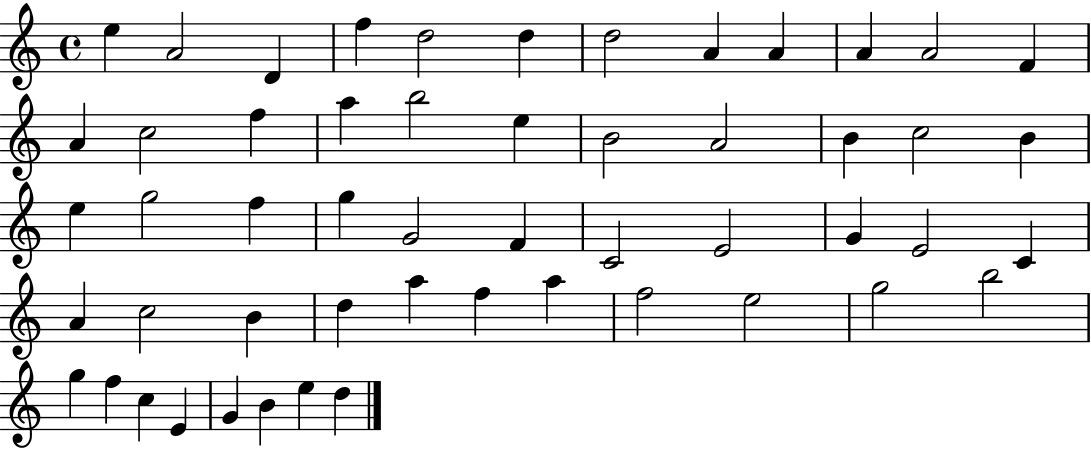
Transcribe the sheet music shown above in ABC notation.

X:1
T:
M:C
L:1/8
K:C
e2 A4 D2 | f2 d4 d2 | d4 A2 A2 | A2 A4 F2 |
A2 c4 f2 | a2 b4 e2 | B4 A4 | B2 c4 B2 |
e2 g4 f2 | g2 G4 F2 | C4 E4 | G2 E4 C2 |
A2 c4 B2 | d2 a2 f2 a2 | f4 e4 | g4 b4 |
g2 f2 c2 E2 | G2 B2 e2 d2 |]